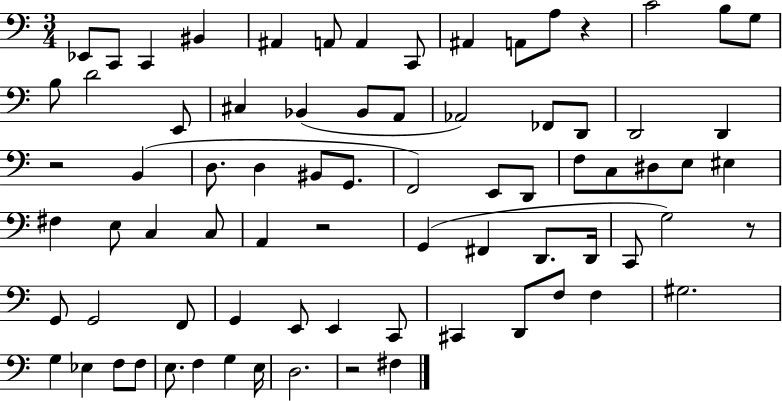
{
  \clef bass
  \numericTimeSignature
  \time 3/4
  \key c \major
  ees,8 c,8 c,4 bis,4 | ais,4 a,8 a,4 c,8 | ais,4 a,8 a8 r4 | c'2 b8 g8 | \break b8 d'2 e,8 | cis4 bes,4( bes,8 a,8 | aes,2) fes,8 d,8 | d,2 d,4 | \break r2 b,4( | d8. d4 bis,8 g,8. | f,2) e,8 d,8 | f8 c8 dis8 e8 eis4 | \break fis4 e8 c4 c8 | a,4 r2 | g,4( fis,4 d,8. d,16 | c,8 g2) r8 | \break g,8 g,2 f,8 | g,4 e,8 e,4 c,8 | cis,4 d,8 f8 f4 | gis2. | \break g4 ees4 f8 f8 | e8. f4 g4 e16 | d2. | r2 fis4 | \break \bar "|."
}